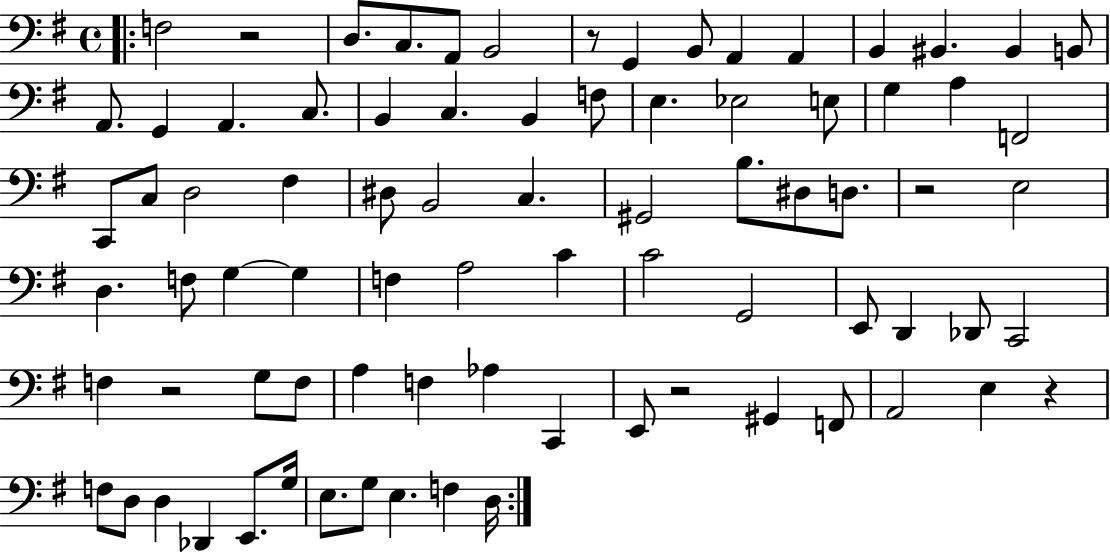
F3/h R/h D3/e. C3/e. A2/e B2/h R/e G2/q B2/e A2/q A2/q B2/q B#2/q. B#2/q B2/e A2/e. G2/q A2/q. C3/e. B2/q C3/q. B2/q F3/e E3/q. Eb3/h E3/e G3/q A3/q F2/h C2/e C3/e D3/h F#3/q D#3/e B2/h C3/q. G#2/h B3/e. D#3/e D3/e. R/h E3/h D3/q. F3/e G3/q G3/q F3/q A3/h C4/q C4/h G2/h E2/e D2/q Db2/e C2/h F3/q R/h G3/e F3/e A3/q F3/q Ab3/q C2/q E2/e R/h G#2/q F2/e A2/h E3/q R/q F3/e D3/e D3/q Db2/q E2/e. G3/s E3/e. G3/e E3/q. F3/q D3/s